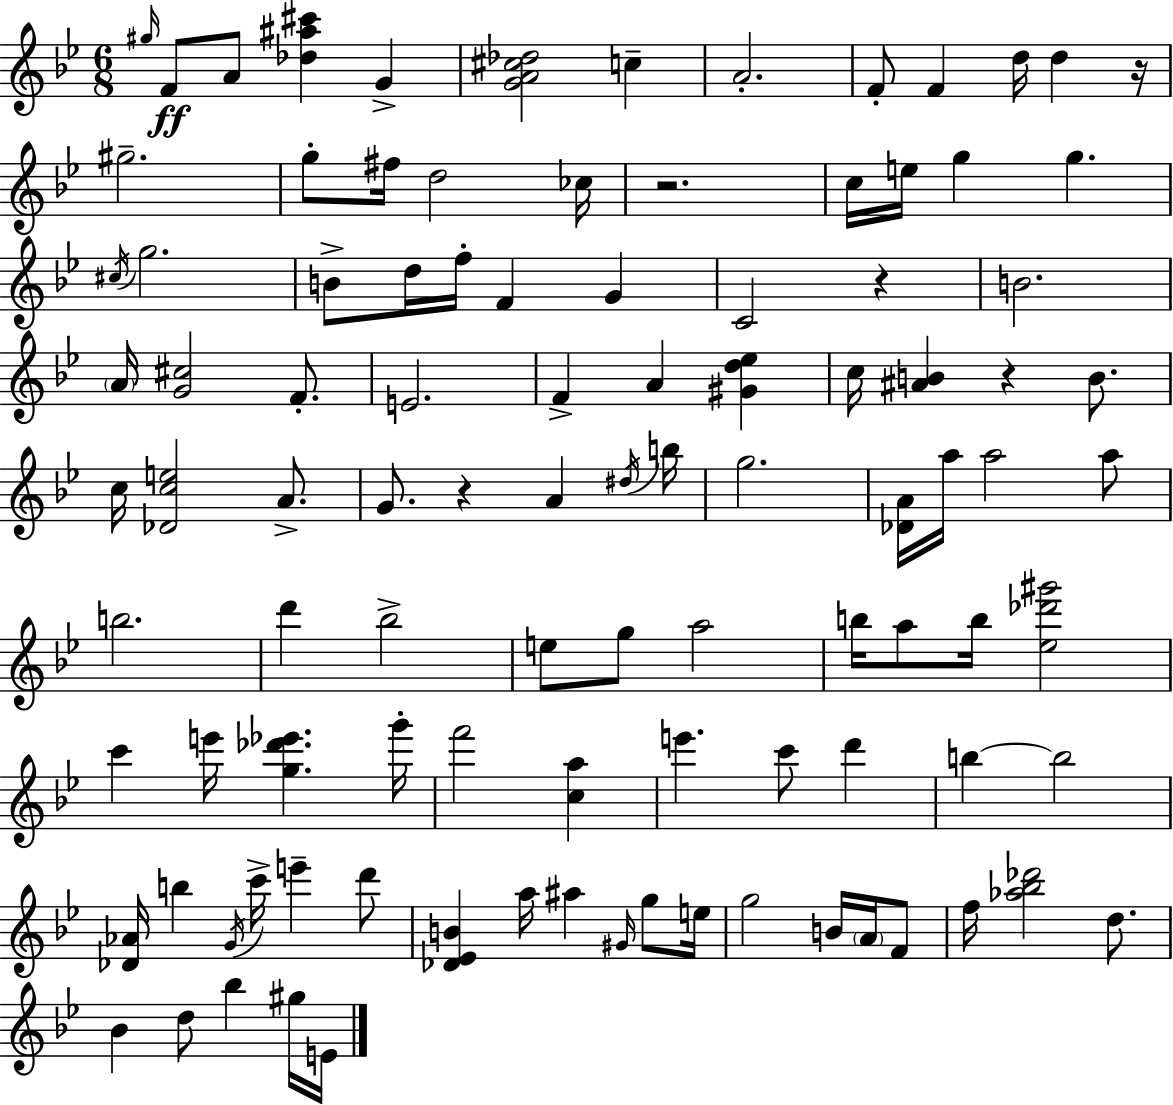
X:1
T:
M:6/8
L:1/8
K:Gm
{^g/2} !ff!F A [_d^a^c']2 !accent!=G2 | [GA^c_d]4 !tenuto!=c2 | .A6 | .F F2 d/2 d2 z/2 |
!tenuto!^g6 | .g ^f/2 d4 _c/2 | z6 | c/2 =e/2 g2 g3 |
{/^c/2} g6 | !accent!=B d/2 .f/2 F2 G2 | C4 z2 | =B6 |
A/2 [G^c]4 .F3/2 | =E6 | !accent!F2 A2 [^Gde]2 | c/2 [^A=B]2 z2 =B3/2 |
c/2 [_Dc=e]4 !accent!A3/2 | G3/2 z2 A2 {/^d/2} =b/2 | g6 | [_DA]/2 a/2 a4 a |
=b6 | d'2 !accent!b4 | =e g a4 | =b/2 a =b/2 [e_d'^g']4 |
c'2 =e'/2 [g_d'_e']3 .g'/2 | f'4 [ca]2 | =e'3 c' d'2 | =b2- =b4 |
[_D_A]/2 =b2 {/G/2} !accent!c'/2 !tenuto!=e'2 =d' | [_DE=B]2 a/2 ^a2 {^G/2} =g =e/2 | g4 =B/2 A/2 F | f/2 [_ab_d']4 =d3/2 |
B2 d b2 ^g/2 =E/2 |]